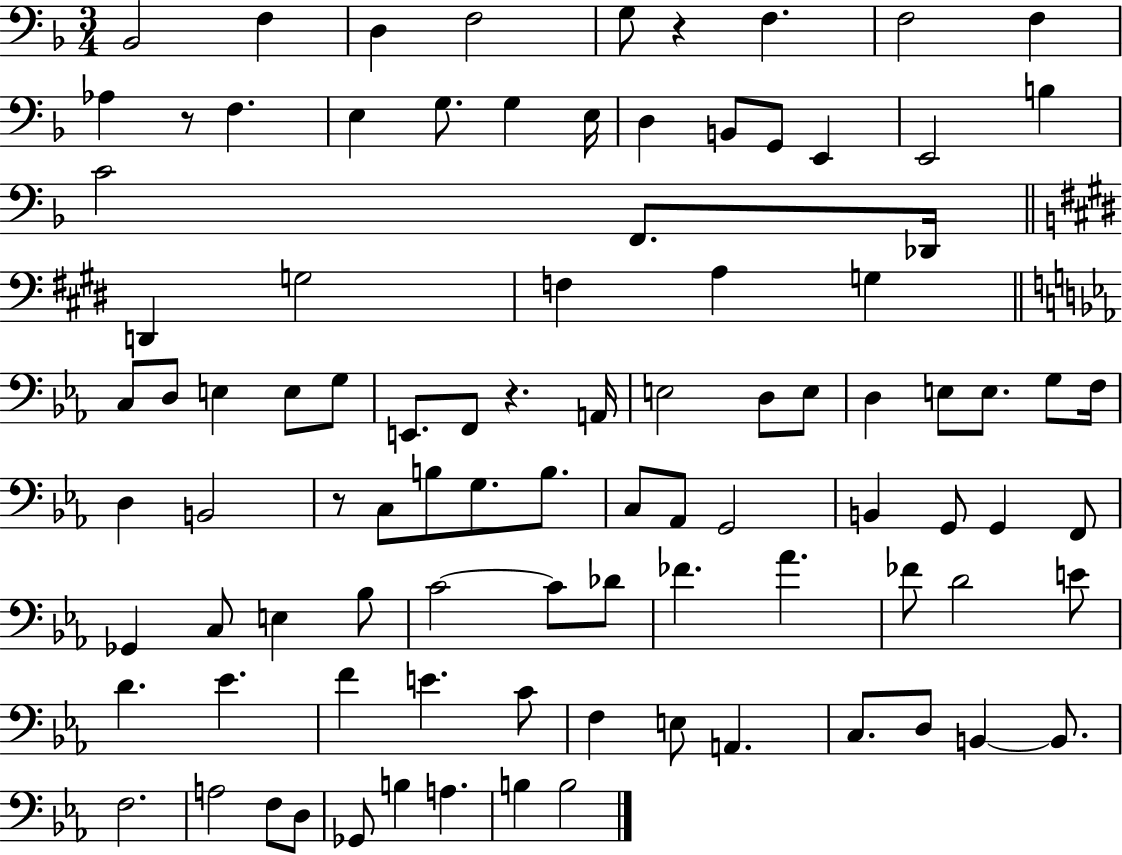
Bb2/h F3/q D3/q F3/h G3/e R/q F3/q. F3/h F3/q Ab3/q R/e F3/q. E3/q G3/e. G3/q E3/s D3/q B2/e G2/e E2/q E2/h B3/q C4/h F2/e. Db2/s D2/q G3/h F3/q A3/q G3/q C3/e D3/e E3/q E3/e G3/e E2/e. F2/e R/q. A2/s E3/h D3/e E3/e D3/q E3/e E3/e. G3/e F3/s D3/q B2/h R/e C3/e B3/e G3/e. B3/e. C3/e Ab2/e G2/h B2/q G2/e G2/q F2/e Gb2/q C3/e E3/q Bb3/e C4/h C4/e Db4/e Fb4/q. Ab4/q. Fb4/e D4/h E4/e D4/q. Eb4/q. F4/q E4/q. C4/e F3/q E3/e A2/q. C3/e. D3/e B2/q B2/e. F3/h. A3/h F3/e D3/e Gb2/e B3/q A3/q. B3/q B3/h